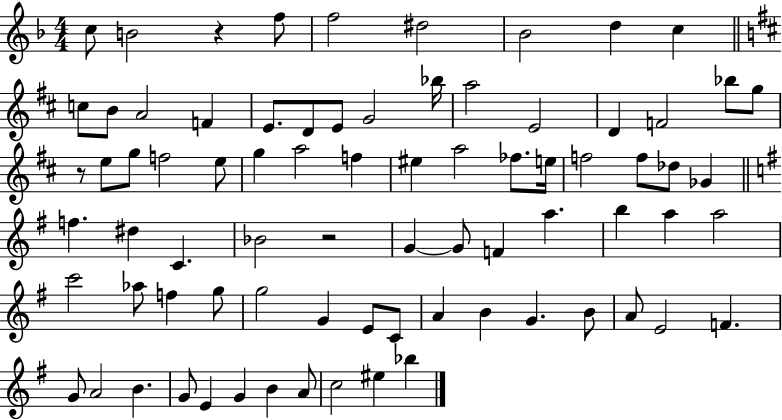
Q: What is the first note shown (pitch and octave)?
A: C5